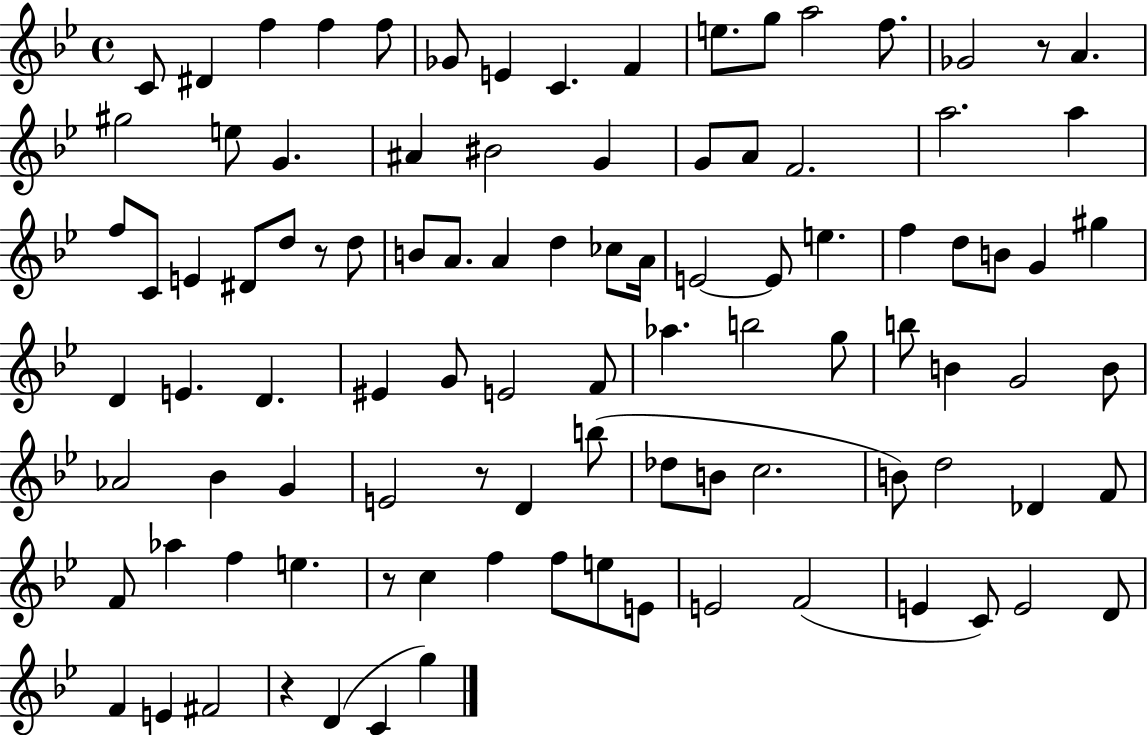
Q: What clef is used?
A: treble